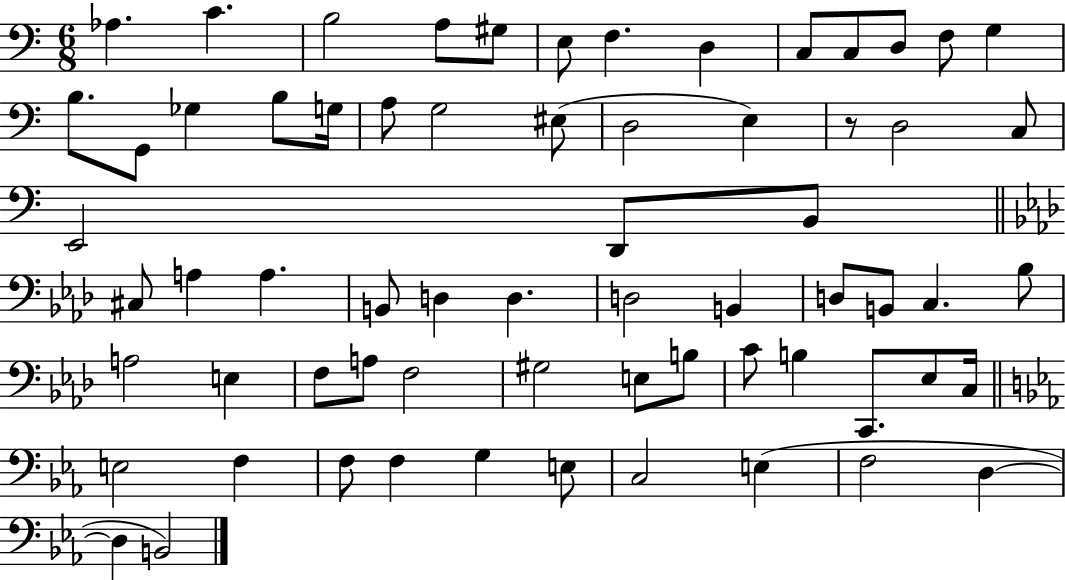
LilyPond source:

{
  \clef bass
  \numericTimeSignature
  \time 6/8
  \key c \major
  aes4. c'4. | b2 a8 gis8 | e8 f4. d4 | c8 c8 d8 f8 g4 | \break b8. g,8 ges4 b8 g16 | a8 g2 eis8( | d2 e4) | r8 d2 c8 | \break e,2 d,8 b,8 | \bar "||" \break \key aes \major cis8 a4 a4. | b,8 d4 d4. | d2 b,4 | d8 b,8 c4. bes8 | \break a2 e4 | f8 a8 f2 | gis2 e8 b8 | c'8 b4 c,8. ees8 c16 | \break \bar "||" \break \key c \minor e2 f4 | f8 f4 g4 e8 | c2 e4( | f2 d4~ | \break d4 b,2) | \bar "|."
}